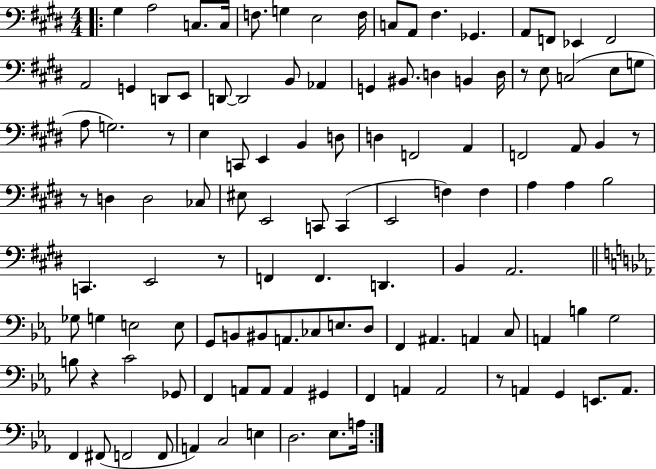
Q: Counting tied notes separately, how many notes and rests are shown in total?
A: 116